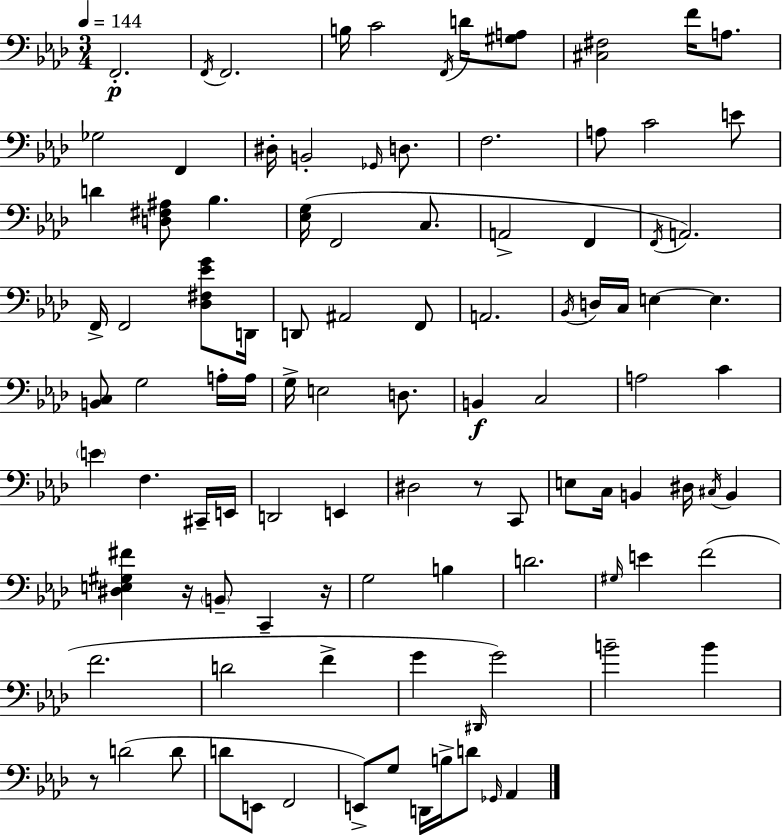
F2/h. {F2/s} F2/h. B3/s C4/h {F2/s} D4/s [G#3,A3]/e [C#3,F#3]/h F4/s A3/e. Gb3/h F2/q D#3/s B2/h {Gb2/s} D3/e. F3/h. A3/e C4/h E4/e D4/q [D3,F#3,A#3]/e Bb3/q. [Eb3,G3]/s F2/h C3/e. A2/h F2/q {F2/s} A2/h. F2/s F2/h [Db3,F#3,Eb4,G4]/e D2/s D2/e A#2/h F2/e A2/h. {Bb2/s} D3/s C3/s E3/q E3/q. [B2,C3]/e G3/h A3/s A3/s G3/s E3/h D3/e. B2/q C3/h A3/h C4/q E4/q F3/q. C#2/s E2/s D2/h E2/q D#3/h R/e C2/e E3/e C3/s B2/q D#3/s {C#3/s} B2/q [D#3,E3,G#3,F#4]/q R/s B2/e C2/q R/s G3/h B3/q D4/h. {G#3/s} E4/q F4/h F4/h. D4/h F4/q G4/q {D#2/s} G4/h B4/h B4/q R/e D4/h D4/e D4/e E2/e F2/h E2/e G3/e D2/s B3/s D4/e {Gb2/s} Ab2/q